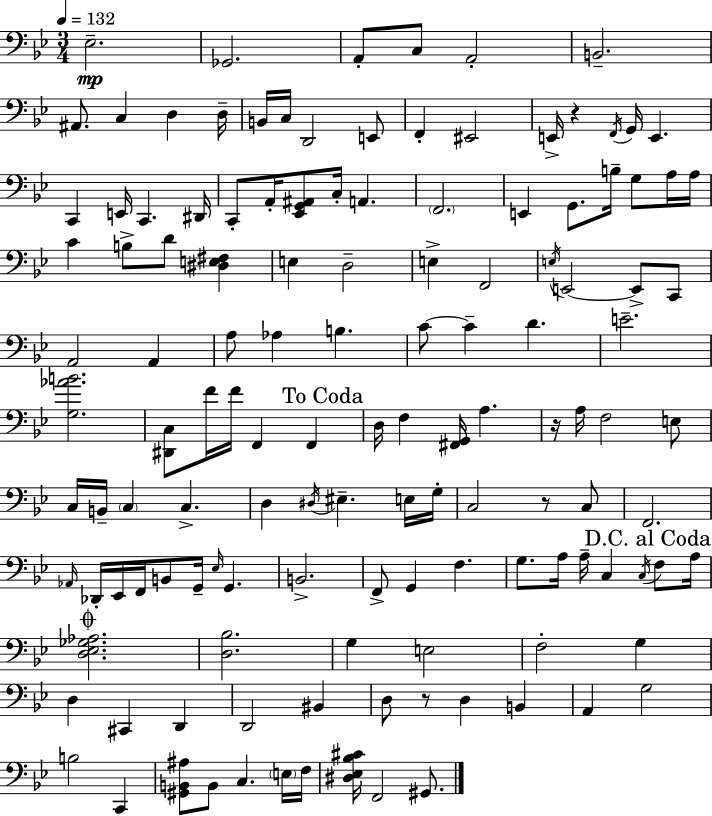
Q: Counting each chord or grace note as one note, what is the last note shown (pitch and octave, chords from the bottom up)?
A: G#2